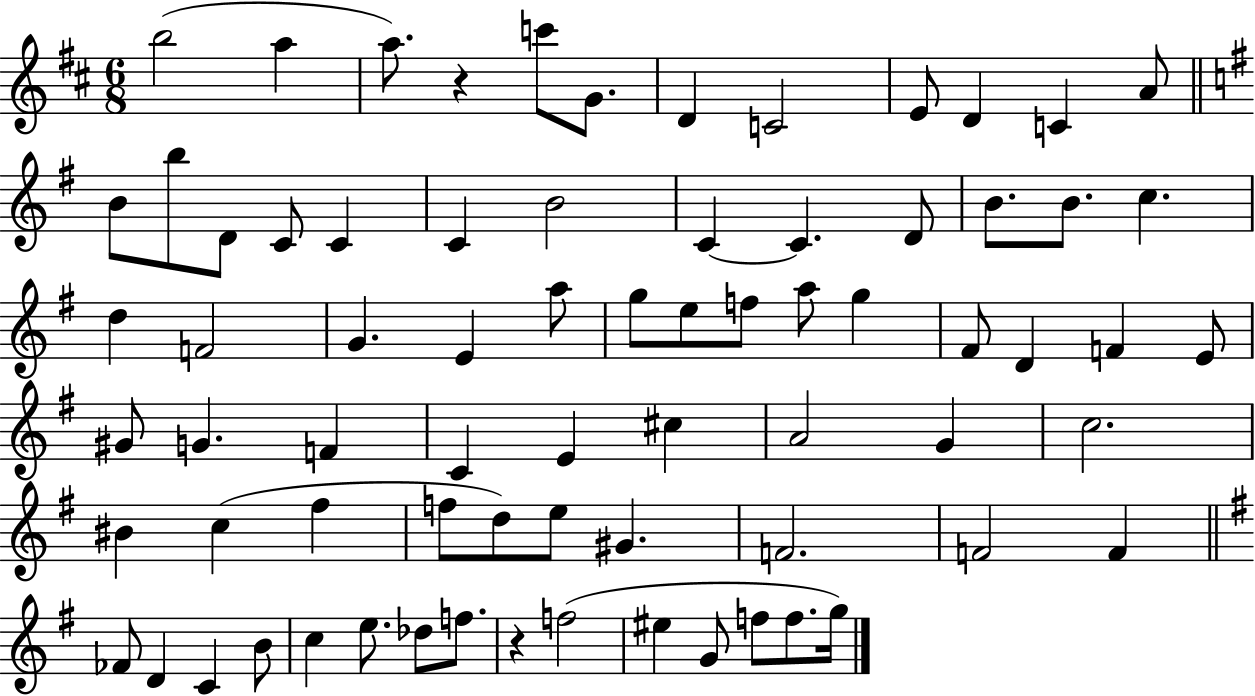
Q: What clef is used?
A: treble